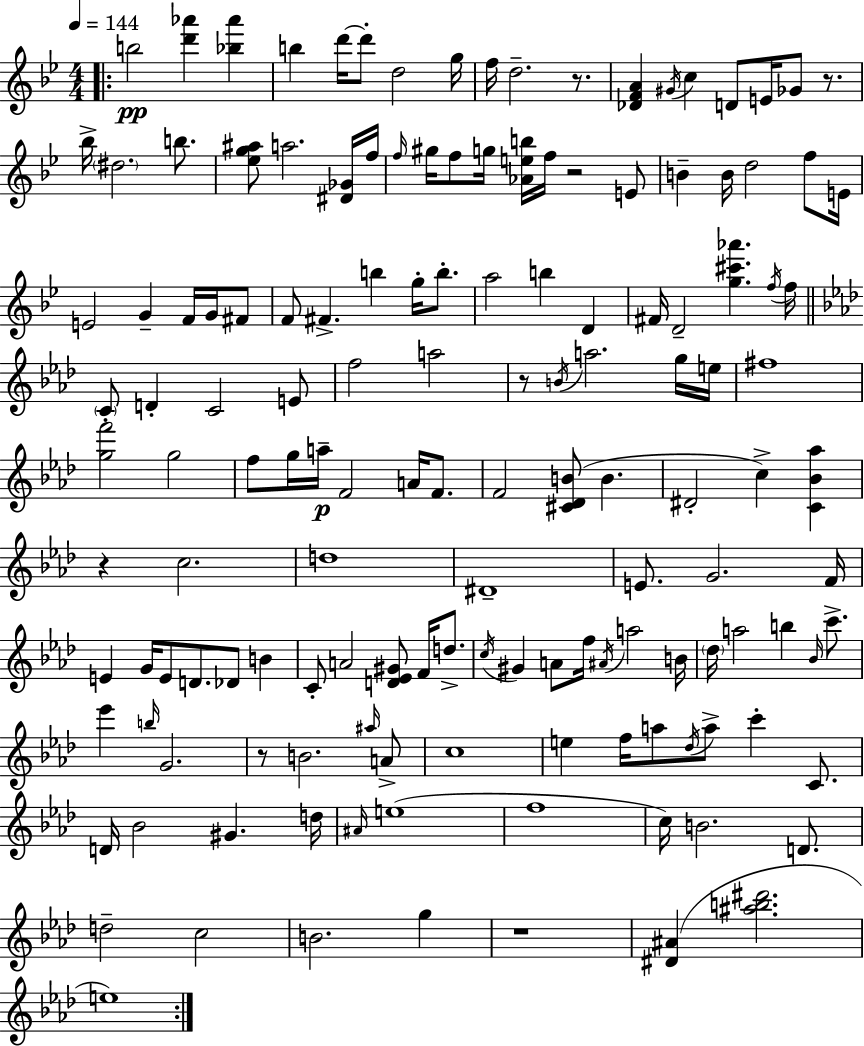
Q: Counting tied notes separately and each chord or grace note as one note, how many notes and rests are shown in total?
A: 145